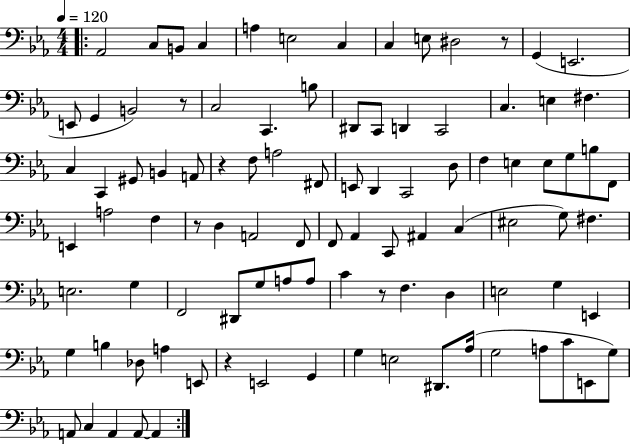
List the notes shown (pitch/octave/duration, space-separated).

Ab2/h C3/e B2/e C3/q A3/q E3/h C3/q C3/q E3/e D#3/h R/e G2/q E2/h. E2/e G2/q B2/h R/e C3/h C2/q. B3/e D#2/e C2/e D2/q C2/h C3/q. E3/q F#3/q. C3/q C2/q G#2/e B2/q A2/e R/q F3/e A3/h F#2/e E2/e D2/q C2/h D3/e F3/q E3/q E3/e G3/e B3/e F2/e E2/q A3/h F3/q R/e D3/q A2/h F2/e F2/e Ab2/q C2/e A#2/q C3/q E#3/h G3/e F#3/q. E3/h. G3/q F2/h D#2/e G3/e A3/e A3/e C4/q R/e F3/q. D3/q E3/h G3/q E2/q G3/q B3/q Db3/e A3/q E2/e R/q E2/h G2/q G3/q E3/h D#2/e. Ab3/s G3/h A3/e C4/e E2/e G3/e A2/e C3/q A2/q A2/e A2/q